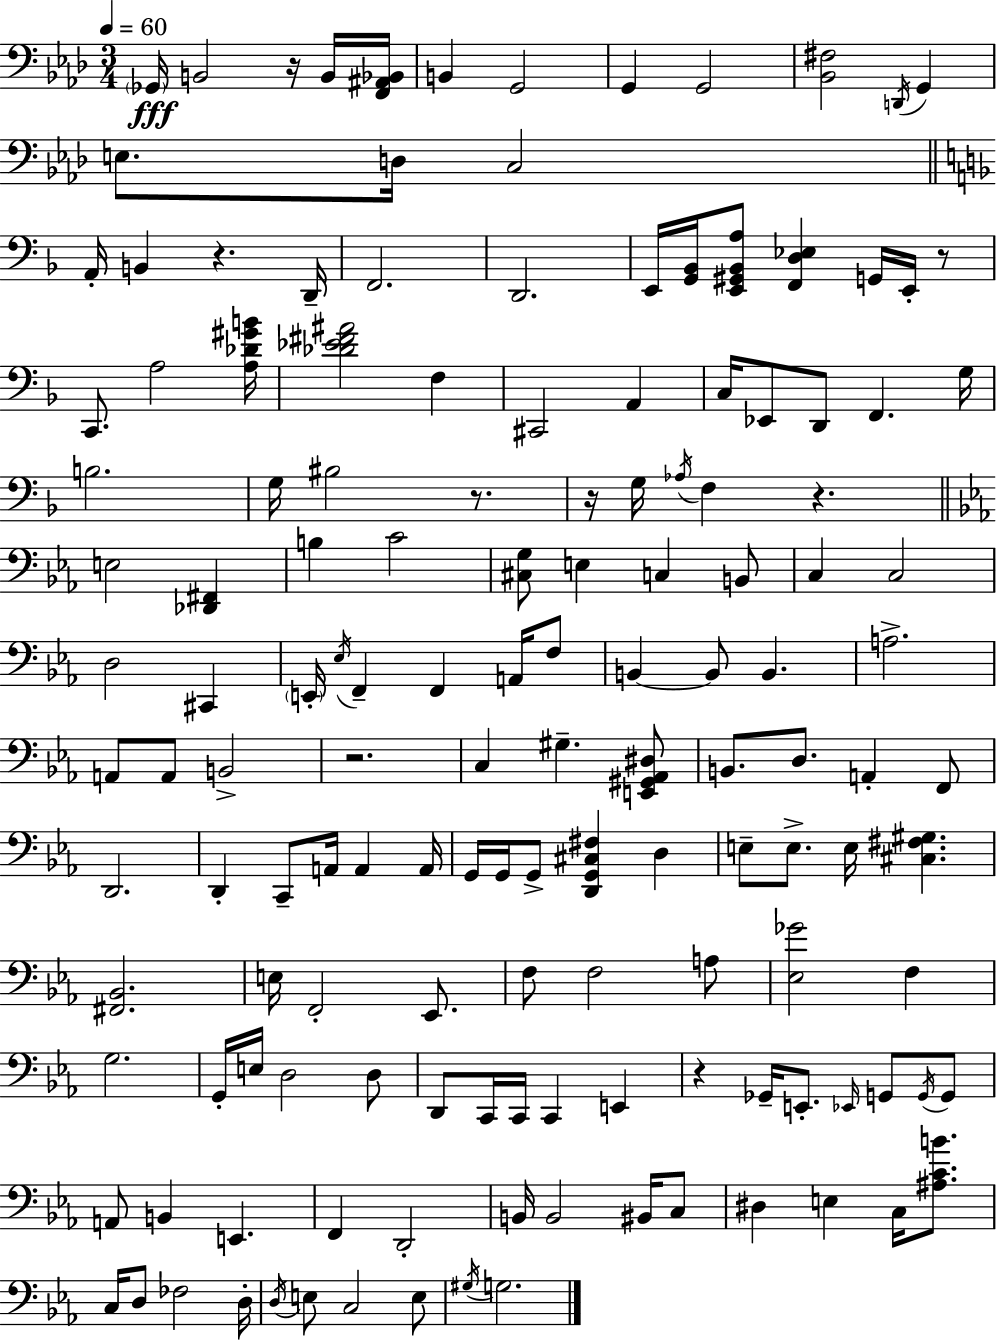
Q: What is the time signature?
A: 3/4